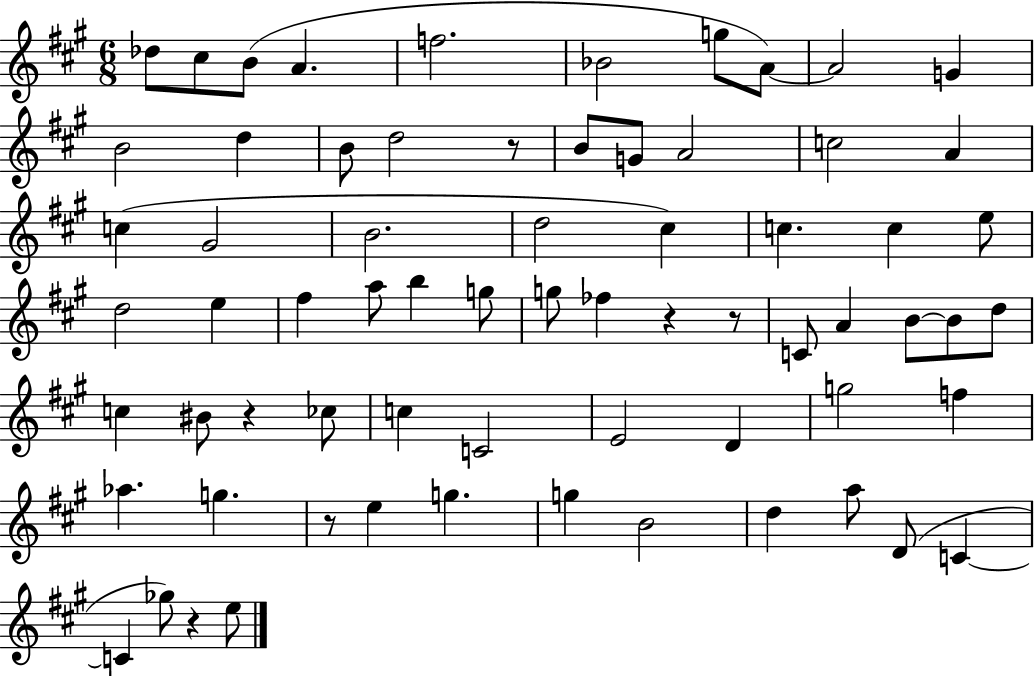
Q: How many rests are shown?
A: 6